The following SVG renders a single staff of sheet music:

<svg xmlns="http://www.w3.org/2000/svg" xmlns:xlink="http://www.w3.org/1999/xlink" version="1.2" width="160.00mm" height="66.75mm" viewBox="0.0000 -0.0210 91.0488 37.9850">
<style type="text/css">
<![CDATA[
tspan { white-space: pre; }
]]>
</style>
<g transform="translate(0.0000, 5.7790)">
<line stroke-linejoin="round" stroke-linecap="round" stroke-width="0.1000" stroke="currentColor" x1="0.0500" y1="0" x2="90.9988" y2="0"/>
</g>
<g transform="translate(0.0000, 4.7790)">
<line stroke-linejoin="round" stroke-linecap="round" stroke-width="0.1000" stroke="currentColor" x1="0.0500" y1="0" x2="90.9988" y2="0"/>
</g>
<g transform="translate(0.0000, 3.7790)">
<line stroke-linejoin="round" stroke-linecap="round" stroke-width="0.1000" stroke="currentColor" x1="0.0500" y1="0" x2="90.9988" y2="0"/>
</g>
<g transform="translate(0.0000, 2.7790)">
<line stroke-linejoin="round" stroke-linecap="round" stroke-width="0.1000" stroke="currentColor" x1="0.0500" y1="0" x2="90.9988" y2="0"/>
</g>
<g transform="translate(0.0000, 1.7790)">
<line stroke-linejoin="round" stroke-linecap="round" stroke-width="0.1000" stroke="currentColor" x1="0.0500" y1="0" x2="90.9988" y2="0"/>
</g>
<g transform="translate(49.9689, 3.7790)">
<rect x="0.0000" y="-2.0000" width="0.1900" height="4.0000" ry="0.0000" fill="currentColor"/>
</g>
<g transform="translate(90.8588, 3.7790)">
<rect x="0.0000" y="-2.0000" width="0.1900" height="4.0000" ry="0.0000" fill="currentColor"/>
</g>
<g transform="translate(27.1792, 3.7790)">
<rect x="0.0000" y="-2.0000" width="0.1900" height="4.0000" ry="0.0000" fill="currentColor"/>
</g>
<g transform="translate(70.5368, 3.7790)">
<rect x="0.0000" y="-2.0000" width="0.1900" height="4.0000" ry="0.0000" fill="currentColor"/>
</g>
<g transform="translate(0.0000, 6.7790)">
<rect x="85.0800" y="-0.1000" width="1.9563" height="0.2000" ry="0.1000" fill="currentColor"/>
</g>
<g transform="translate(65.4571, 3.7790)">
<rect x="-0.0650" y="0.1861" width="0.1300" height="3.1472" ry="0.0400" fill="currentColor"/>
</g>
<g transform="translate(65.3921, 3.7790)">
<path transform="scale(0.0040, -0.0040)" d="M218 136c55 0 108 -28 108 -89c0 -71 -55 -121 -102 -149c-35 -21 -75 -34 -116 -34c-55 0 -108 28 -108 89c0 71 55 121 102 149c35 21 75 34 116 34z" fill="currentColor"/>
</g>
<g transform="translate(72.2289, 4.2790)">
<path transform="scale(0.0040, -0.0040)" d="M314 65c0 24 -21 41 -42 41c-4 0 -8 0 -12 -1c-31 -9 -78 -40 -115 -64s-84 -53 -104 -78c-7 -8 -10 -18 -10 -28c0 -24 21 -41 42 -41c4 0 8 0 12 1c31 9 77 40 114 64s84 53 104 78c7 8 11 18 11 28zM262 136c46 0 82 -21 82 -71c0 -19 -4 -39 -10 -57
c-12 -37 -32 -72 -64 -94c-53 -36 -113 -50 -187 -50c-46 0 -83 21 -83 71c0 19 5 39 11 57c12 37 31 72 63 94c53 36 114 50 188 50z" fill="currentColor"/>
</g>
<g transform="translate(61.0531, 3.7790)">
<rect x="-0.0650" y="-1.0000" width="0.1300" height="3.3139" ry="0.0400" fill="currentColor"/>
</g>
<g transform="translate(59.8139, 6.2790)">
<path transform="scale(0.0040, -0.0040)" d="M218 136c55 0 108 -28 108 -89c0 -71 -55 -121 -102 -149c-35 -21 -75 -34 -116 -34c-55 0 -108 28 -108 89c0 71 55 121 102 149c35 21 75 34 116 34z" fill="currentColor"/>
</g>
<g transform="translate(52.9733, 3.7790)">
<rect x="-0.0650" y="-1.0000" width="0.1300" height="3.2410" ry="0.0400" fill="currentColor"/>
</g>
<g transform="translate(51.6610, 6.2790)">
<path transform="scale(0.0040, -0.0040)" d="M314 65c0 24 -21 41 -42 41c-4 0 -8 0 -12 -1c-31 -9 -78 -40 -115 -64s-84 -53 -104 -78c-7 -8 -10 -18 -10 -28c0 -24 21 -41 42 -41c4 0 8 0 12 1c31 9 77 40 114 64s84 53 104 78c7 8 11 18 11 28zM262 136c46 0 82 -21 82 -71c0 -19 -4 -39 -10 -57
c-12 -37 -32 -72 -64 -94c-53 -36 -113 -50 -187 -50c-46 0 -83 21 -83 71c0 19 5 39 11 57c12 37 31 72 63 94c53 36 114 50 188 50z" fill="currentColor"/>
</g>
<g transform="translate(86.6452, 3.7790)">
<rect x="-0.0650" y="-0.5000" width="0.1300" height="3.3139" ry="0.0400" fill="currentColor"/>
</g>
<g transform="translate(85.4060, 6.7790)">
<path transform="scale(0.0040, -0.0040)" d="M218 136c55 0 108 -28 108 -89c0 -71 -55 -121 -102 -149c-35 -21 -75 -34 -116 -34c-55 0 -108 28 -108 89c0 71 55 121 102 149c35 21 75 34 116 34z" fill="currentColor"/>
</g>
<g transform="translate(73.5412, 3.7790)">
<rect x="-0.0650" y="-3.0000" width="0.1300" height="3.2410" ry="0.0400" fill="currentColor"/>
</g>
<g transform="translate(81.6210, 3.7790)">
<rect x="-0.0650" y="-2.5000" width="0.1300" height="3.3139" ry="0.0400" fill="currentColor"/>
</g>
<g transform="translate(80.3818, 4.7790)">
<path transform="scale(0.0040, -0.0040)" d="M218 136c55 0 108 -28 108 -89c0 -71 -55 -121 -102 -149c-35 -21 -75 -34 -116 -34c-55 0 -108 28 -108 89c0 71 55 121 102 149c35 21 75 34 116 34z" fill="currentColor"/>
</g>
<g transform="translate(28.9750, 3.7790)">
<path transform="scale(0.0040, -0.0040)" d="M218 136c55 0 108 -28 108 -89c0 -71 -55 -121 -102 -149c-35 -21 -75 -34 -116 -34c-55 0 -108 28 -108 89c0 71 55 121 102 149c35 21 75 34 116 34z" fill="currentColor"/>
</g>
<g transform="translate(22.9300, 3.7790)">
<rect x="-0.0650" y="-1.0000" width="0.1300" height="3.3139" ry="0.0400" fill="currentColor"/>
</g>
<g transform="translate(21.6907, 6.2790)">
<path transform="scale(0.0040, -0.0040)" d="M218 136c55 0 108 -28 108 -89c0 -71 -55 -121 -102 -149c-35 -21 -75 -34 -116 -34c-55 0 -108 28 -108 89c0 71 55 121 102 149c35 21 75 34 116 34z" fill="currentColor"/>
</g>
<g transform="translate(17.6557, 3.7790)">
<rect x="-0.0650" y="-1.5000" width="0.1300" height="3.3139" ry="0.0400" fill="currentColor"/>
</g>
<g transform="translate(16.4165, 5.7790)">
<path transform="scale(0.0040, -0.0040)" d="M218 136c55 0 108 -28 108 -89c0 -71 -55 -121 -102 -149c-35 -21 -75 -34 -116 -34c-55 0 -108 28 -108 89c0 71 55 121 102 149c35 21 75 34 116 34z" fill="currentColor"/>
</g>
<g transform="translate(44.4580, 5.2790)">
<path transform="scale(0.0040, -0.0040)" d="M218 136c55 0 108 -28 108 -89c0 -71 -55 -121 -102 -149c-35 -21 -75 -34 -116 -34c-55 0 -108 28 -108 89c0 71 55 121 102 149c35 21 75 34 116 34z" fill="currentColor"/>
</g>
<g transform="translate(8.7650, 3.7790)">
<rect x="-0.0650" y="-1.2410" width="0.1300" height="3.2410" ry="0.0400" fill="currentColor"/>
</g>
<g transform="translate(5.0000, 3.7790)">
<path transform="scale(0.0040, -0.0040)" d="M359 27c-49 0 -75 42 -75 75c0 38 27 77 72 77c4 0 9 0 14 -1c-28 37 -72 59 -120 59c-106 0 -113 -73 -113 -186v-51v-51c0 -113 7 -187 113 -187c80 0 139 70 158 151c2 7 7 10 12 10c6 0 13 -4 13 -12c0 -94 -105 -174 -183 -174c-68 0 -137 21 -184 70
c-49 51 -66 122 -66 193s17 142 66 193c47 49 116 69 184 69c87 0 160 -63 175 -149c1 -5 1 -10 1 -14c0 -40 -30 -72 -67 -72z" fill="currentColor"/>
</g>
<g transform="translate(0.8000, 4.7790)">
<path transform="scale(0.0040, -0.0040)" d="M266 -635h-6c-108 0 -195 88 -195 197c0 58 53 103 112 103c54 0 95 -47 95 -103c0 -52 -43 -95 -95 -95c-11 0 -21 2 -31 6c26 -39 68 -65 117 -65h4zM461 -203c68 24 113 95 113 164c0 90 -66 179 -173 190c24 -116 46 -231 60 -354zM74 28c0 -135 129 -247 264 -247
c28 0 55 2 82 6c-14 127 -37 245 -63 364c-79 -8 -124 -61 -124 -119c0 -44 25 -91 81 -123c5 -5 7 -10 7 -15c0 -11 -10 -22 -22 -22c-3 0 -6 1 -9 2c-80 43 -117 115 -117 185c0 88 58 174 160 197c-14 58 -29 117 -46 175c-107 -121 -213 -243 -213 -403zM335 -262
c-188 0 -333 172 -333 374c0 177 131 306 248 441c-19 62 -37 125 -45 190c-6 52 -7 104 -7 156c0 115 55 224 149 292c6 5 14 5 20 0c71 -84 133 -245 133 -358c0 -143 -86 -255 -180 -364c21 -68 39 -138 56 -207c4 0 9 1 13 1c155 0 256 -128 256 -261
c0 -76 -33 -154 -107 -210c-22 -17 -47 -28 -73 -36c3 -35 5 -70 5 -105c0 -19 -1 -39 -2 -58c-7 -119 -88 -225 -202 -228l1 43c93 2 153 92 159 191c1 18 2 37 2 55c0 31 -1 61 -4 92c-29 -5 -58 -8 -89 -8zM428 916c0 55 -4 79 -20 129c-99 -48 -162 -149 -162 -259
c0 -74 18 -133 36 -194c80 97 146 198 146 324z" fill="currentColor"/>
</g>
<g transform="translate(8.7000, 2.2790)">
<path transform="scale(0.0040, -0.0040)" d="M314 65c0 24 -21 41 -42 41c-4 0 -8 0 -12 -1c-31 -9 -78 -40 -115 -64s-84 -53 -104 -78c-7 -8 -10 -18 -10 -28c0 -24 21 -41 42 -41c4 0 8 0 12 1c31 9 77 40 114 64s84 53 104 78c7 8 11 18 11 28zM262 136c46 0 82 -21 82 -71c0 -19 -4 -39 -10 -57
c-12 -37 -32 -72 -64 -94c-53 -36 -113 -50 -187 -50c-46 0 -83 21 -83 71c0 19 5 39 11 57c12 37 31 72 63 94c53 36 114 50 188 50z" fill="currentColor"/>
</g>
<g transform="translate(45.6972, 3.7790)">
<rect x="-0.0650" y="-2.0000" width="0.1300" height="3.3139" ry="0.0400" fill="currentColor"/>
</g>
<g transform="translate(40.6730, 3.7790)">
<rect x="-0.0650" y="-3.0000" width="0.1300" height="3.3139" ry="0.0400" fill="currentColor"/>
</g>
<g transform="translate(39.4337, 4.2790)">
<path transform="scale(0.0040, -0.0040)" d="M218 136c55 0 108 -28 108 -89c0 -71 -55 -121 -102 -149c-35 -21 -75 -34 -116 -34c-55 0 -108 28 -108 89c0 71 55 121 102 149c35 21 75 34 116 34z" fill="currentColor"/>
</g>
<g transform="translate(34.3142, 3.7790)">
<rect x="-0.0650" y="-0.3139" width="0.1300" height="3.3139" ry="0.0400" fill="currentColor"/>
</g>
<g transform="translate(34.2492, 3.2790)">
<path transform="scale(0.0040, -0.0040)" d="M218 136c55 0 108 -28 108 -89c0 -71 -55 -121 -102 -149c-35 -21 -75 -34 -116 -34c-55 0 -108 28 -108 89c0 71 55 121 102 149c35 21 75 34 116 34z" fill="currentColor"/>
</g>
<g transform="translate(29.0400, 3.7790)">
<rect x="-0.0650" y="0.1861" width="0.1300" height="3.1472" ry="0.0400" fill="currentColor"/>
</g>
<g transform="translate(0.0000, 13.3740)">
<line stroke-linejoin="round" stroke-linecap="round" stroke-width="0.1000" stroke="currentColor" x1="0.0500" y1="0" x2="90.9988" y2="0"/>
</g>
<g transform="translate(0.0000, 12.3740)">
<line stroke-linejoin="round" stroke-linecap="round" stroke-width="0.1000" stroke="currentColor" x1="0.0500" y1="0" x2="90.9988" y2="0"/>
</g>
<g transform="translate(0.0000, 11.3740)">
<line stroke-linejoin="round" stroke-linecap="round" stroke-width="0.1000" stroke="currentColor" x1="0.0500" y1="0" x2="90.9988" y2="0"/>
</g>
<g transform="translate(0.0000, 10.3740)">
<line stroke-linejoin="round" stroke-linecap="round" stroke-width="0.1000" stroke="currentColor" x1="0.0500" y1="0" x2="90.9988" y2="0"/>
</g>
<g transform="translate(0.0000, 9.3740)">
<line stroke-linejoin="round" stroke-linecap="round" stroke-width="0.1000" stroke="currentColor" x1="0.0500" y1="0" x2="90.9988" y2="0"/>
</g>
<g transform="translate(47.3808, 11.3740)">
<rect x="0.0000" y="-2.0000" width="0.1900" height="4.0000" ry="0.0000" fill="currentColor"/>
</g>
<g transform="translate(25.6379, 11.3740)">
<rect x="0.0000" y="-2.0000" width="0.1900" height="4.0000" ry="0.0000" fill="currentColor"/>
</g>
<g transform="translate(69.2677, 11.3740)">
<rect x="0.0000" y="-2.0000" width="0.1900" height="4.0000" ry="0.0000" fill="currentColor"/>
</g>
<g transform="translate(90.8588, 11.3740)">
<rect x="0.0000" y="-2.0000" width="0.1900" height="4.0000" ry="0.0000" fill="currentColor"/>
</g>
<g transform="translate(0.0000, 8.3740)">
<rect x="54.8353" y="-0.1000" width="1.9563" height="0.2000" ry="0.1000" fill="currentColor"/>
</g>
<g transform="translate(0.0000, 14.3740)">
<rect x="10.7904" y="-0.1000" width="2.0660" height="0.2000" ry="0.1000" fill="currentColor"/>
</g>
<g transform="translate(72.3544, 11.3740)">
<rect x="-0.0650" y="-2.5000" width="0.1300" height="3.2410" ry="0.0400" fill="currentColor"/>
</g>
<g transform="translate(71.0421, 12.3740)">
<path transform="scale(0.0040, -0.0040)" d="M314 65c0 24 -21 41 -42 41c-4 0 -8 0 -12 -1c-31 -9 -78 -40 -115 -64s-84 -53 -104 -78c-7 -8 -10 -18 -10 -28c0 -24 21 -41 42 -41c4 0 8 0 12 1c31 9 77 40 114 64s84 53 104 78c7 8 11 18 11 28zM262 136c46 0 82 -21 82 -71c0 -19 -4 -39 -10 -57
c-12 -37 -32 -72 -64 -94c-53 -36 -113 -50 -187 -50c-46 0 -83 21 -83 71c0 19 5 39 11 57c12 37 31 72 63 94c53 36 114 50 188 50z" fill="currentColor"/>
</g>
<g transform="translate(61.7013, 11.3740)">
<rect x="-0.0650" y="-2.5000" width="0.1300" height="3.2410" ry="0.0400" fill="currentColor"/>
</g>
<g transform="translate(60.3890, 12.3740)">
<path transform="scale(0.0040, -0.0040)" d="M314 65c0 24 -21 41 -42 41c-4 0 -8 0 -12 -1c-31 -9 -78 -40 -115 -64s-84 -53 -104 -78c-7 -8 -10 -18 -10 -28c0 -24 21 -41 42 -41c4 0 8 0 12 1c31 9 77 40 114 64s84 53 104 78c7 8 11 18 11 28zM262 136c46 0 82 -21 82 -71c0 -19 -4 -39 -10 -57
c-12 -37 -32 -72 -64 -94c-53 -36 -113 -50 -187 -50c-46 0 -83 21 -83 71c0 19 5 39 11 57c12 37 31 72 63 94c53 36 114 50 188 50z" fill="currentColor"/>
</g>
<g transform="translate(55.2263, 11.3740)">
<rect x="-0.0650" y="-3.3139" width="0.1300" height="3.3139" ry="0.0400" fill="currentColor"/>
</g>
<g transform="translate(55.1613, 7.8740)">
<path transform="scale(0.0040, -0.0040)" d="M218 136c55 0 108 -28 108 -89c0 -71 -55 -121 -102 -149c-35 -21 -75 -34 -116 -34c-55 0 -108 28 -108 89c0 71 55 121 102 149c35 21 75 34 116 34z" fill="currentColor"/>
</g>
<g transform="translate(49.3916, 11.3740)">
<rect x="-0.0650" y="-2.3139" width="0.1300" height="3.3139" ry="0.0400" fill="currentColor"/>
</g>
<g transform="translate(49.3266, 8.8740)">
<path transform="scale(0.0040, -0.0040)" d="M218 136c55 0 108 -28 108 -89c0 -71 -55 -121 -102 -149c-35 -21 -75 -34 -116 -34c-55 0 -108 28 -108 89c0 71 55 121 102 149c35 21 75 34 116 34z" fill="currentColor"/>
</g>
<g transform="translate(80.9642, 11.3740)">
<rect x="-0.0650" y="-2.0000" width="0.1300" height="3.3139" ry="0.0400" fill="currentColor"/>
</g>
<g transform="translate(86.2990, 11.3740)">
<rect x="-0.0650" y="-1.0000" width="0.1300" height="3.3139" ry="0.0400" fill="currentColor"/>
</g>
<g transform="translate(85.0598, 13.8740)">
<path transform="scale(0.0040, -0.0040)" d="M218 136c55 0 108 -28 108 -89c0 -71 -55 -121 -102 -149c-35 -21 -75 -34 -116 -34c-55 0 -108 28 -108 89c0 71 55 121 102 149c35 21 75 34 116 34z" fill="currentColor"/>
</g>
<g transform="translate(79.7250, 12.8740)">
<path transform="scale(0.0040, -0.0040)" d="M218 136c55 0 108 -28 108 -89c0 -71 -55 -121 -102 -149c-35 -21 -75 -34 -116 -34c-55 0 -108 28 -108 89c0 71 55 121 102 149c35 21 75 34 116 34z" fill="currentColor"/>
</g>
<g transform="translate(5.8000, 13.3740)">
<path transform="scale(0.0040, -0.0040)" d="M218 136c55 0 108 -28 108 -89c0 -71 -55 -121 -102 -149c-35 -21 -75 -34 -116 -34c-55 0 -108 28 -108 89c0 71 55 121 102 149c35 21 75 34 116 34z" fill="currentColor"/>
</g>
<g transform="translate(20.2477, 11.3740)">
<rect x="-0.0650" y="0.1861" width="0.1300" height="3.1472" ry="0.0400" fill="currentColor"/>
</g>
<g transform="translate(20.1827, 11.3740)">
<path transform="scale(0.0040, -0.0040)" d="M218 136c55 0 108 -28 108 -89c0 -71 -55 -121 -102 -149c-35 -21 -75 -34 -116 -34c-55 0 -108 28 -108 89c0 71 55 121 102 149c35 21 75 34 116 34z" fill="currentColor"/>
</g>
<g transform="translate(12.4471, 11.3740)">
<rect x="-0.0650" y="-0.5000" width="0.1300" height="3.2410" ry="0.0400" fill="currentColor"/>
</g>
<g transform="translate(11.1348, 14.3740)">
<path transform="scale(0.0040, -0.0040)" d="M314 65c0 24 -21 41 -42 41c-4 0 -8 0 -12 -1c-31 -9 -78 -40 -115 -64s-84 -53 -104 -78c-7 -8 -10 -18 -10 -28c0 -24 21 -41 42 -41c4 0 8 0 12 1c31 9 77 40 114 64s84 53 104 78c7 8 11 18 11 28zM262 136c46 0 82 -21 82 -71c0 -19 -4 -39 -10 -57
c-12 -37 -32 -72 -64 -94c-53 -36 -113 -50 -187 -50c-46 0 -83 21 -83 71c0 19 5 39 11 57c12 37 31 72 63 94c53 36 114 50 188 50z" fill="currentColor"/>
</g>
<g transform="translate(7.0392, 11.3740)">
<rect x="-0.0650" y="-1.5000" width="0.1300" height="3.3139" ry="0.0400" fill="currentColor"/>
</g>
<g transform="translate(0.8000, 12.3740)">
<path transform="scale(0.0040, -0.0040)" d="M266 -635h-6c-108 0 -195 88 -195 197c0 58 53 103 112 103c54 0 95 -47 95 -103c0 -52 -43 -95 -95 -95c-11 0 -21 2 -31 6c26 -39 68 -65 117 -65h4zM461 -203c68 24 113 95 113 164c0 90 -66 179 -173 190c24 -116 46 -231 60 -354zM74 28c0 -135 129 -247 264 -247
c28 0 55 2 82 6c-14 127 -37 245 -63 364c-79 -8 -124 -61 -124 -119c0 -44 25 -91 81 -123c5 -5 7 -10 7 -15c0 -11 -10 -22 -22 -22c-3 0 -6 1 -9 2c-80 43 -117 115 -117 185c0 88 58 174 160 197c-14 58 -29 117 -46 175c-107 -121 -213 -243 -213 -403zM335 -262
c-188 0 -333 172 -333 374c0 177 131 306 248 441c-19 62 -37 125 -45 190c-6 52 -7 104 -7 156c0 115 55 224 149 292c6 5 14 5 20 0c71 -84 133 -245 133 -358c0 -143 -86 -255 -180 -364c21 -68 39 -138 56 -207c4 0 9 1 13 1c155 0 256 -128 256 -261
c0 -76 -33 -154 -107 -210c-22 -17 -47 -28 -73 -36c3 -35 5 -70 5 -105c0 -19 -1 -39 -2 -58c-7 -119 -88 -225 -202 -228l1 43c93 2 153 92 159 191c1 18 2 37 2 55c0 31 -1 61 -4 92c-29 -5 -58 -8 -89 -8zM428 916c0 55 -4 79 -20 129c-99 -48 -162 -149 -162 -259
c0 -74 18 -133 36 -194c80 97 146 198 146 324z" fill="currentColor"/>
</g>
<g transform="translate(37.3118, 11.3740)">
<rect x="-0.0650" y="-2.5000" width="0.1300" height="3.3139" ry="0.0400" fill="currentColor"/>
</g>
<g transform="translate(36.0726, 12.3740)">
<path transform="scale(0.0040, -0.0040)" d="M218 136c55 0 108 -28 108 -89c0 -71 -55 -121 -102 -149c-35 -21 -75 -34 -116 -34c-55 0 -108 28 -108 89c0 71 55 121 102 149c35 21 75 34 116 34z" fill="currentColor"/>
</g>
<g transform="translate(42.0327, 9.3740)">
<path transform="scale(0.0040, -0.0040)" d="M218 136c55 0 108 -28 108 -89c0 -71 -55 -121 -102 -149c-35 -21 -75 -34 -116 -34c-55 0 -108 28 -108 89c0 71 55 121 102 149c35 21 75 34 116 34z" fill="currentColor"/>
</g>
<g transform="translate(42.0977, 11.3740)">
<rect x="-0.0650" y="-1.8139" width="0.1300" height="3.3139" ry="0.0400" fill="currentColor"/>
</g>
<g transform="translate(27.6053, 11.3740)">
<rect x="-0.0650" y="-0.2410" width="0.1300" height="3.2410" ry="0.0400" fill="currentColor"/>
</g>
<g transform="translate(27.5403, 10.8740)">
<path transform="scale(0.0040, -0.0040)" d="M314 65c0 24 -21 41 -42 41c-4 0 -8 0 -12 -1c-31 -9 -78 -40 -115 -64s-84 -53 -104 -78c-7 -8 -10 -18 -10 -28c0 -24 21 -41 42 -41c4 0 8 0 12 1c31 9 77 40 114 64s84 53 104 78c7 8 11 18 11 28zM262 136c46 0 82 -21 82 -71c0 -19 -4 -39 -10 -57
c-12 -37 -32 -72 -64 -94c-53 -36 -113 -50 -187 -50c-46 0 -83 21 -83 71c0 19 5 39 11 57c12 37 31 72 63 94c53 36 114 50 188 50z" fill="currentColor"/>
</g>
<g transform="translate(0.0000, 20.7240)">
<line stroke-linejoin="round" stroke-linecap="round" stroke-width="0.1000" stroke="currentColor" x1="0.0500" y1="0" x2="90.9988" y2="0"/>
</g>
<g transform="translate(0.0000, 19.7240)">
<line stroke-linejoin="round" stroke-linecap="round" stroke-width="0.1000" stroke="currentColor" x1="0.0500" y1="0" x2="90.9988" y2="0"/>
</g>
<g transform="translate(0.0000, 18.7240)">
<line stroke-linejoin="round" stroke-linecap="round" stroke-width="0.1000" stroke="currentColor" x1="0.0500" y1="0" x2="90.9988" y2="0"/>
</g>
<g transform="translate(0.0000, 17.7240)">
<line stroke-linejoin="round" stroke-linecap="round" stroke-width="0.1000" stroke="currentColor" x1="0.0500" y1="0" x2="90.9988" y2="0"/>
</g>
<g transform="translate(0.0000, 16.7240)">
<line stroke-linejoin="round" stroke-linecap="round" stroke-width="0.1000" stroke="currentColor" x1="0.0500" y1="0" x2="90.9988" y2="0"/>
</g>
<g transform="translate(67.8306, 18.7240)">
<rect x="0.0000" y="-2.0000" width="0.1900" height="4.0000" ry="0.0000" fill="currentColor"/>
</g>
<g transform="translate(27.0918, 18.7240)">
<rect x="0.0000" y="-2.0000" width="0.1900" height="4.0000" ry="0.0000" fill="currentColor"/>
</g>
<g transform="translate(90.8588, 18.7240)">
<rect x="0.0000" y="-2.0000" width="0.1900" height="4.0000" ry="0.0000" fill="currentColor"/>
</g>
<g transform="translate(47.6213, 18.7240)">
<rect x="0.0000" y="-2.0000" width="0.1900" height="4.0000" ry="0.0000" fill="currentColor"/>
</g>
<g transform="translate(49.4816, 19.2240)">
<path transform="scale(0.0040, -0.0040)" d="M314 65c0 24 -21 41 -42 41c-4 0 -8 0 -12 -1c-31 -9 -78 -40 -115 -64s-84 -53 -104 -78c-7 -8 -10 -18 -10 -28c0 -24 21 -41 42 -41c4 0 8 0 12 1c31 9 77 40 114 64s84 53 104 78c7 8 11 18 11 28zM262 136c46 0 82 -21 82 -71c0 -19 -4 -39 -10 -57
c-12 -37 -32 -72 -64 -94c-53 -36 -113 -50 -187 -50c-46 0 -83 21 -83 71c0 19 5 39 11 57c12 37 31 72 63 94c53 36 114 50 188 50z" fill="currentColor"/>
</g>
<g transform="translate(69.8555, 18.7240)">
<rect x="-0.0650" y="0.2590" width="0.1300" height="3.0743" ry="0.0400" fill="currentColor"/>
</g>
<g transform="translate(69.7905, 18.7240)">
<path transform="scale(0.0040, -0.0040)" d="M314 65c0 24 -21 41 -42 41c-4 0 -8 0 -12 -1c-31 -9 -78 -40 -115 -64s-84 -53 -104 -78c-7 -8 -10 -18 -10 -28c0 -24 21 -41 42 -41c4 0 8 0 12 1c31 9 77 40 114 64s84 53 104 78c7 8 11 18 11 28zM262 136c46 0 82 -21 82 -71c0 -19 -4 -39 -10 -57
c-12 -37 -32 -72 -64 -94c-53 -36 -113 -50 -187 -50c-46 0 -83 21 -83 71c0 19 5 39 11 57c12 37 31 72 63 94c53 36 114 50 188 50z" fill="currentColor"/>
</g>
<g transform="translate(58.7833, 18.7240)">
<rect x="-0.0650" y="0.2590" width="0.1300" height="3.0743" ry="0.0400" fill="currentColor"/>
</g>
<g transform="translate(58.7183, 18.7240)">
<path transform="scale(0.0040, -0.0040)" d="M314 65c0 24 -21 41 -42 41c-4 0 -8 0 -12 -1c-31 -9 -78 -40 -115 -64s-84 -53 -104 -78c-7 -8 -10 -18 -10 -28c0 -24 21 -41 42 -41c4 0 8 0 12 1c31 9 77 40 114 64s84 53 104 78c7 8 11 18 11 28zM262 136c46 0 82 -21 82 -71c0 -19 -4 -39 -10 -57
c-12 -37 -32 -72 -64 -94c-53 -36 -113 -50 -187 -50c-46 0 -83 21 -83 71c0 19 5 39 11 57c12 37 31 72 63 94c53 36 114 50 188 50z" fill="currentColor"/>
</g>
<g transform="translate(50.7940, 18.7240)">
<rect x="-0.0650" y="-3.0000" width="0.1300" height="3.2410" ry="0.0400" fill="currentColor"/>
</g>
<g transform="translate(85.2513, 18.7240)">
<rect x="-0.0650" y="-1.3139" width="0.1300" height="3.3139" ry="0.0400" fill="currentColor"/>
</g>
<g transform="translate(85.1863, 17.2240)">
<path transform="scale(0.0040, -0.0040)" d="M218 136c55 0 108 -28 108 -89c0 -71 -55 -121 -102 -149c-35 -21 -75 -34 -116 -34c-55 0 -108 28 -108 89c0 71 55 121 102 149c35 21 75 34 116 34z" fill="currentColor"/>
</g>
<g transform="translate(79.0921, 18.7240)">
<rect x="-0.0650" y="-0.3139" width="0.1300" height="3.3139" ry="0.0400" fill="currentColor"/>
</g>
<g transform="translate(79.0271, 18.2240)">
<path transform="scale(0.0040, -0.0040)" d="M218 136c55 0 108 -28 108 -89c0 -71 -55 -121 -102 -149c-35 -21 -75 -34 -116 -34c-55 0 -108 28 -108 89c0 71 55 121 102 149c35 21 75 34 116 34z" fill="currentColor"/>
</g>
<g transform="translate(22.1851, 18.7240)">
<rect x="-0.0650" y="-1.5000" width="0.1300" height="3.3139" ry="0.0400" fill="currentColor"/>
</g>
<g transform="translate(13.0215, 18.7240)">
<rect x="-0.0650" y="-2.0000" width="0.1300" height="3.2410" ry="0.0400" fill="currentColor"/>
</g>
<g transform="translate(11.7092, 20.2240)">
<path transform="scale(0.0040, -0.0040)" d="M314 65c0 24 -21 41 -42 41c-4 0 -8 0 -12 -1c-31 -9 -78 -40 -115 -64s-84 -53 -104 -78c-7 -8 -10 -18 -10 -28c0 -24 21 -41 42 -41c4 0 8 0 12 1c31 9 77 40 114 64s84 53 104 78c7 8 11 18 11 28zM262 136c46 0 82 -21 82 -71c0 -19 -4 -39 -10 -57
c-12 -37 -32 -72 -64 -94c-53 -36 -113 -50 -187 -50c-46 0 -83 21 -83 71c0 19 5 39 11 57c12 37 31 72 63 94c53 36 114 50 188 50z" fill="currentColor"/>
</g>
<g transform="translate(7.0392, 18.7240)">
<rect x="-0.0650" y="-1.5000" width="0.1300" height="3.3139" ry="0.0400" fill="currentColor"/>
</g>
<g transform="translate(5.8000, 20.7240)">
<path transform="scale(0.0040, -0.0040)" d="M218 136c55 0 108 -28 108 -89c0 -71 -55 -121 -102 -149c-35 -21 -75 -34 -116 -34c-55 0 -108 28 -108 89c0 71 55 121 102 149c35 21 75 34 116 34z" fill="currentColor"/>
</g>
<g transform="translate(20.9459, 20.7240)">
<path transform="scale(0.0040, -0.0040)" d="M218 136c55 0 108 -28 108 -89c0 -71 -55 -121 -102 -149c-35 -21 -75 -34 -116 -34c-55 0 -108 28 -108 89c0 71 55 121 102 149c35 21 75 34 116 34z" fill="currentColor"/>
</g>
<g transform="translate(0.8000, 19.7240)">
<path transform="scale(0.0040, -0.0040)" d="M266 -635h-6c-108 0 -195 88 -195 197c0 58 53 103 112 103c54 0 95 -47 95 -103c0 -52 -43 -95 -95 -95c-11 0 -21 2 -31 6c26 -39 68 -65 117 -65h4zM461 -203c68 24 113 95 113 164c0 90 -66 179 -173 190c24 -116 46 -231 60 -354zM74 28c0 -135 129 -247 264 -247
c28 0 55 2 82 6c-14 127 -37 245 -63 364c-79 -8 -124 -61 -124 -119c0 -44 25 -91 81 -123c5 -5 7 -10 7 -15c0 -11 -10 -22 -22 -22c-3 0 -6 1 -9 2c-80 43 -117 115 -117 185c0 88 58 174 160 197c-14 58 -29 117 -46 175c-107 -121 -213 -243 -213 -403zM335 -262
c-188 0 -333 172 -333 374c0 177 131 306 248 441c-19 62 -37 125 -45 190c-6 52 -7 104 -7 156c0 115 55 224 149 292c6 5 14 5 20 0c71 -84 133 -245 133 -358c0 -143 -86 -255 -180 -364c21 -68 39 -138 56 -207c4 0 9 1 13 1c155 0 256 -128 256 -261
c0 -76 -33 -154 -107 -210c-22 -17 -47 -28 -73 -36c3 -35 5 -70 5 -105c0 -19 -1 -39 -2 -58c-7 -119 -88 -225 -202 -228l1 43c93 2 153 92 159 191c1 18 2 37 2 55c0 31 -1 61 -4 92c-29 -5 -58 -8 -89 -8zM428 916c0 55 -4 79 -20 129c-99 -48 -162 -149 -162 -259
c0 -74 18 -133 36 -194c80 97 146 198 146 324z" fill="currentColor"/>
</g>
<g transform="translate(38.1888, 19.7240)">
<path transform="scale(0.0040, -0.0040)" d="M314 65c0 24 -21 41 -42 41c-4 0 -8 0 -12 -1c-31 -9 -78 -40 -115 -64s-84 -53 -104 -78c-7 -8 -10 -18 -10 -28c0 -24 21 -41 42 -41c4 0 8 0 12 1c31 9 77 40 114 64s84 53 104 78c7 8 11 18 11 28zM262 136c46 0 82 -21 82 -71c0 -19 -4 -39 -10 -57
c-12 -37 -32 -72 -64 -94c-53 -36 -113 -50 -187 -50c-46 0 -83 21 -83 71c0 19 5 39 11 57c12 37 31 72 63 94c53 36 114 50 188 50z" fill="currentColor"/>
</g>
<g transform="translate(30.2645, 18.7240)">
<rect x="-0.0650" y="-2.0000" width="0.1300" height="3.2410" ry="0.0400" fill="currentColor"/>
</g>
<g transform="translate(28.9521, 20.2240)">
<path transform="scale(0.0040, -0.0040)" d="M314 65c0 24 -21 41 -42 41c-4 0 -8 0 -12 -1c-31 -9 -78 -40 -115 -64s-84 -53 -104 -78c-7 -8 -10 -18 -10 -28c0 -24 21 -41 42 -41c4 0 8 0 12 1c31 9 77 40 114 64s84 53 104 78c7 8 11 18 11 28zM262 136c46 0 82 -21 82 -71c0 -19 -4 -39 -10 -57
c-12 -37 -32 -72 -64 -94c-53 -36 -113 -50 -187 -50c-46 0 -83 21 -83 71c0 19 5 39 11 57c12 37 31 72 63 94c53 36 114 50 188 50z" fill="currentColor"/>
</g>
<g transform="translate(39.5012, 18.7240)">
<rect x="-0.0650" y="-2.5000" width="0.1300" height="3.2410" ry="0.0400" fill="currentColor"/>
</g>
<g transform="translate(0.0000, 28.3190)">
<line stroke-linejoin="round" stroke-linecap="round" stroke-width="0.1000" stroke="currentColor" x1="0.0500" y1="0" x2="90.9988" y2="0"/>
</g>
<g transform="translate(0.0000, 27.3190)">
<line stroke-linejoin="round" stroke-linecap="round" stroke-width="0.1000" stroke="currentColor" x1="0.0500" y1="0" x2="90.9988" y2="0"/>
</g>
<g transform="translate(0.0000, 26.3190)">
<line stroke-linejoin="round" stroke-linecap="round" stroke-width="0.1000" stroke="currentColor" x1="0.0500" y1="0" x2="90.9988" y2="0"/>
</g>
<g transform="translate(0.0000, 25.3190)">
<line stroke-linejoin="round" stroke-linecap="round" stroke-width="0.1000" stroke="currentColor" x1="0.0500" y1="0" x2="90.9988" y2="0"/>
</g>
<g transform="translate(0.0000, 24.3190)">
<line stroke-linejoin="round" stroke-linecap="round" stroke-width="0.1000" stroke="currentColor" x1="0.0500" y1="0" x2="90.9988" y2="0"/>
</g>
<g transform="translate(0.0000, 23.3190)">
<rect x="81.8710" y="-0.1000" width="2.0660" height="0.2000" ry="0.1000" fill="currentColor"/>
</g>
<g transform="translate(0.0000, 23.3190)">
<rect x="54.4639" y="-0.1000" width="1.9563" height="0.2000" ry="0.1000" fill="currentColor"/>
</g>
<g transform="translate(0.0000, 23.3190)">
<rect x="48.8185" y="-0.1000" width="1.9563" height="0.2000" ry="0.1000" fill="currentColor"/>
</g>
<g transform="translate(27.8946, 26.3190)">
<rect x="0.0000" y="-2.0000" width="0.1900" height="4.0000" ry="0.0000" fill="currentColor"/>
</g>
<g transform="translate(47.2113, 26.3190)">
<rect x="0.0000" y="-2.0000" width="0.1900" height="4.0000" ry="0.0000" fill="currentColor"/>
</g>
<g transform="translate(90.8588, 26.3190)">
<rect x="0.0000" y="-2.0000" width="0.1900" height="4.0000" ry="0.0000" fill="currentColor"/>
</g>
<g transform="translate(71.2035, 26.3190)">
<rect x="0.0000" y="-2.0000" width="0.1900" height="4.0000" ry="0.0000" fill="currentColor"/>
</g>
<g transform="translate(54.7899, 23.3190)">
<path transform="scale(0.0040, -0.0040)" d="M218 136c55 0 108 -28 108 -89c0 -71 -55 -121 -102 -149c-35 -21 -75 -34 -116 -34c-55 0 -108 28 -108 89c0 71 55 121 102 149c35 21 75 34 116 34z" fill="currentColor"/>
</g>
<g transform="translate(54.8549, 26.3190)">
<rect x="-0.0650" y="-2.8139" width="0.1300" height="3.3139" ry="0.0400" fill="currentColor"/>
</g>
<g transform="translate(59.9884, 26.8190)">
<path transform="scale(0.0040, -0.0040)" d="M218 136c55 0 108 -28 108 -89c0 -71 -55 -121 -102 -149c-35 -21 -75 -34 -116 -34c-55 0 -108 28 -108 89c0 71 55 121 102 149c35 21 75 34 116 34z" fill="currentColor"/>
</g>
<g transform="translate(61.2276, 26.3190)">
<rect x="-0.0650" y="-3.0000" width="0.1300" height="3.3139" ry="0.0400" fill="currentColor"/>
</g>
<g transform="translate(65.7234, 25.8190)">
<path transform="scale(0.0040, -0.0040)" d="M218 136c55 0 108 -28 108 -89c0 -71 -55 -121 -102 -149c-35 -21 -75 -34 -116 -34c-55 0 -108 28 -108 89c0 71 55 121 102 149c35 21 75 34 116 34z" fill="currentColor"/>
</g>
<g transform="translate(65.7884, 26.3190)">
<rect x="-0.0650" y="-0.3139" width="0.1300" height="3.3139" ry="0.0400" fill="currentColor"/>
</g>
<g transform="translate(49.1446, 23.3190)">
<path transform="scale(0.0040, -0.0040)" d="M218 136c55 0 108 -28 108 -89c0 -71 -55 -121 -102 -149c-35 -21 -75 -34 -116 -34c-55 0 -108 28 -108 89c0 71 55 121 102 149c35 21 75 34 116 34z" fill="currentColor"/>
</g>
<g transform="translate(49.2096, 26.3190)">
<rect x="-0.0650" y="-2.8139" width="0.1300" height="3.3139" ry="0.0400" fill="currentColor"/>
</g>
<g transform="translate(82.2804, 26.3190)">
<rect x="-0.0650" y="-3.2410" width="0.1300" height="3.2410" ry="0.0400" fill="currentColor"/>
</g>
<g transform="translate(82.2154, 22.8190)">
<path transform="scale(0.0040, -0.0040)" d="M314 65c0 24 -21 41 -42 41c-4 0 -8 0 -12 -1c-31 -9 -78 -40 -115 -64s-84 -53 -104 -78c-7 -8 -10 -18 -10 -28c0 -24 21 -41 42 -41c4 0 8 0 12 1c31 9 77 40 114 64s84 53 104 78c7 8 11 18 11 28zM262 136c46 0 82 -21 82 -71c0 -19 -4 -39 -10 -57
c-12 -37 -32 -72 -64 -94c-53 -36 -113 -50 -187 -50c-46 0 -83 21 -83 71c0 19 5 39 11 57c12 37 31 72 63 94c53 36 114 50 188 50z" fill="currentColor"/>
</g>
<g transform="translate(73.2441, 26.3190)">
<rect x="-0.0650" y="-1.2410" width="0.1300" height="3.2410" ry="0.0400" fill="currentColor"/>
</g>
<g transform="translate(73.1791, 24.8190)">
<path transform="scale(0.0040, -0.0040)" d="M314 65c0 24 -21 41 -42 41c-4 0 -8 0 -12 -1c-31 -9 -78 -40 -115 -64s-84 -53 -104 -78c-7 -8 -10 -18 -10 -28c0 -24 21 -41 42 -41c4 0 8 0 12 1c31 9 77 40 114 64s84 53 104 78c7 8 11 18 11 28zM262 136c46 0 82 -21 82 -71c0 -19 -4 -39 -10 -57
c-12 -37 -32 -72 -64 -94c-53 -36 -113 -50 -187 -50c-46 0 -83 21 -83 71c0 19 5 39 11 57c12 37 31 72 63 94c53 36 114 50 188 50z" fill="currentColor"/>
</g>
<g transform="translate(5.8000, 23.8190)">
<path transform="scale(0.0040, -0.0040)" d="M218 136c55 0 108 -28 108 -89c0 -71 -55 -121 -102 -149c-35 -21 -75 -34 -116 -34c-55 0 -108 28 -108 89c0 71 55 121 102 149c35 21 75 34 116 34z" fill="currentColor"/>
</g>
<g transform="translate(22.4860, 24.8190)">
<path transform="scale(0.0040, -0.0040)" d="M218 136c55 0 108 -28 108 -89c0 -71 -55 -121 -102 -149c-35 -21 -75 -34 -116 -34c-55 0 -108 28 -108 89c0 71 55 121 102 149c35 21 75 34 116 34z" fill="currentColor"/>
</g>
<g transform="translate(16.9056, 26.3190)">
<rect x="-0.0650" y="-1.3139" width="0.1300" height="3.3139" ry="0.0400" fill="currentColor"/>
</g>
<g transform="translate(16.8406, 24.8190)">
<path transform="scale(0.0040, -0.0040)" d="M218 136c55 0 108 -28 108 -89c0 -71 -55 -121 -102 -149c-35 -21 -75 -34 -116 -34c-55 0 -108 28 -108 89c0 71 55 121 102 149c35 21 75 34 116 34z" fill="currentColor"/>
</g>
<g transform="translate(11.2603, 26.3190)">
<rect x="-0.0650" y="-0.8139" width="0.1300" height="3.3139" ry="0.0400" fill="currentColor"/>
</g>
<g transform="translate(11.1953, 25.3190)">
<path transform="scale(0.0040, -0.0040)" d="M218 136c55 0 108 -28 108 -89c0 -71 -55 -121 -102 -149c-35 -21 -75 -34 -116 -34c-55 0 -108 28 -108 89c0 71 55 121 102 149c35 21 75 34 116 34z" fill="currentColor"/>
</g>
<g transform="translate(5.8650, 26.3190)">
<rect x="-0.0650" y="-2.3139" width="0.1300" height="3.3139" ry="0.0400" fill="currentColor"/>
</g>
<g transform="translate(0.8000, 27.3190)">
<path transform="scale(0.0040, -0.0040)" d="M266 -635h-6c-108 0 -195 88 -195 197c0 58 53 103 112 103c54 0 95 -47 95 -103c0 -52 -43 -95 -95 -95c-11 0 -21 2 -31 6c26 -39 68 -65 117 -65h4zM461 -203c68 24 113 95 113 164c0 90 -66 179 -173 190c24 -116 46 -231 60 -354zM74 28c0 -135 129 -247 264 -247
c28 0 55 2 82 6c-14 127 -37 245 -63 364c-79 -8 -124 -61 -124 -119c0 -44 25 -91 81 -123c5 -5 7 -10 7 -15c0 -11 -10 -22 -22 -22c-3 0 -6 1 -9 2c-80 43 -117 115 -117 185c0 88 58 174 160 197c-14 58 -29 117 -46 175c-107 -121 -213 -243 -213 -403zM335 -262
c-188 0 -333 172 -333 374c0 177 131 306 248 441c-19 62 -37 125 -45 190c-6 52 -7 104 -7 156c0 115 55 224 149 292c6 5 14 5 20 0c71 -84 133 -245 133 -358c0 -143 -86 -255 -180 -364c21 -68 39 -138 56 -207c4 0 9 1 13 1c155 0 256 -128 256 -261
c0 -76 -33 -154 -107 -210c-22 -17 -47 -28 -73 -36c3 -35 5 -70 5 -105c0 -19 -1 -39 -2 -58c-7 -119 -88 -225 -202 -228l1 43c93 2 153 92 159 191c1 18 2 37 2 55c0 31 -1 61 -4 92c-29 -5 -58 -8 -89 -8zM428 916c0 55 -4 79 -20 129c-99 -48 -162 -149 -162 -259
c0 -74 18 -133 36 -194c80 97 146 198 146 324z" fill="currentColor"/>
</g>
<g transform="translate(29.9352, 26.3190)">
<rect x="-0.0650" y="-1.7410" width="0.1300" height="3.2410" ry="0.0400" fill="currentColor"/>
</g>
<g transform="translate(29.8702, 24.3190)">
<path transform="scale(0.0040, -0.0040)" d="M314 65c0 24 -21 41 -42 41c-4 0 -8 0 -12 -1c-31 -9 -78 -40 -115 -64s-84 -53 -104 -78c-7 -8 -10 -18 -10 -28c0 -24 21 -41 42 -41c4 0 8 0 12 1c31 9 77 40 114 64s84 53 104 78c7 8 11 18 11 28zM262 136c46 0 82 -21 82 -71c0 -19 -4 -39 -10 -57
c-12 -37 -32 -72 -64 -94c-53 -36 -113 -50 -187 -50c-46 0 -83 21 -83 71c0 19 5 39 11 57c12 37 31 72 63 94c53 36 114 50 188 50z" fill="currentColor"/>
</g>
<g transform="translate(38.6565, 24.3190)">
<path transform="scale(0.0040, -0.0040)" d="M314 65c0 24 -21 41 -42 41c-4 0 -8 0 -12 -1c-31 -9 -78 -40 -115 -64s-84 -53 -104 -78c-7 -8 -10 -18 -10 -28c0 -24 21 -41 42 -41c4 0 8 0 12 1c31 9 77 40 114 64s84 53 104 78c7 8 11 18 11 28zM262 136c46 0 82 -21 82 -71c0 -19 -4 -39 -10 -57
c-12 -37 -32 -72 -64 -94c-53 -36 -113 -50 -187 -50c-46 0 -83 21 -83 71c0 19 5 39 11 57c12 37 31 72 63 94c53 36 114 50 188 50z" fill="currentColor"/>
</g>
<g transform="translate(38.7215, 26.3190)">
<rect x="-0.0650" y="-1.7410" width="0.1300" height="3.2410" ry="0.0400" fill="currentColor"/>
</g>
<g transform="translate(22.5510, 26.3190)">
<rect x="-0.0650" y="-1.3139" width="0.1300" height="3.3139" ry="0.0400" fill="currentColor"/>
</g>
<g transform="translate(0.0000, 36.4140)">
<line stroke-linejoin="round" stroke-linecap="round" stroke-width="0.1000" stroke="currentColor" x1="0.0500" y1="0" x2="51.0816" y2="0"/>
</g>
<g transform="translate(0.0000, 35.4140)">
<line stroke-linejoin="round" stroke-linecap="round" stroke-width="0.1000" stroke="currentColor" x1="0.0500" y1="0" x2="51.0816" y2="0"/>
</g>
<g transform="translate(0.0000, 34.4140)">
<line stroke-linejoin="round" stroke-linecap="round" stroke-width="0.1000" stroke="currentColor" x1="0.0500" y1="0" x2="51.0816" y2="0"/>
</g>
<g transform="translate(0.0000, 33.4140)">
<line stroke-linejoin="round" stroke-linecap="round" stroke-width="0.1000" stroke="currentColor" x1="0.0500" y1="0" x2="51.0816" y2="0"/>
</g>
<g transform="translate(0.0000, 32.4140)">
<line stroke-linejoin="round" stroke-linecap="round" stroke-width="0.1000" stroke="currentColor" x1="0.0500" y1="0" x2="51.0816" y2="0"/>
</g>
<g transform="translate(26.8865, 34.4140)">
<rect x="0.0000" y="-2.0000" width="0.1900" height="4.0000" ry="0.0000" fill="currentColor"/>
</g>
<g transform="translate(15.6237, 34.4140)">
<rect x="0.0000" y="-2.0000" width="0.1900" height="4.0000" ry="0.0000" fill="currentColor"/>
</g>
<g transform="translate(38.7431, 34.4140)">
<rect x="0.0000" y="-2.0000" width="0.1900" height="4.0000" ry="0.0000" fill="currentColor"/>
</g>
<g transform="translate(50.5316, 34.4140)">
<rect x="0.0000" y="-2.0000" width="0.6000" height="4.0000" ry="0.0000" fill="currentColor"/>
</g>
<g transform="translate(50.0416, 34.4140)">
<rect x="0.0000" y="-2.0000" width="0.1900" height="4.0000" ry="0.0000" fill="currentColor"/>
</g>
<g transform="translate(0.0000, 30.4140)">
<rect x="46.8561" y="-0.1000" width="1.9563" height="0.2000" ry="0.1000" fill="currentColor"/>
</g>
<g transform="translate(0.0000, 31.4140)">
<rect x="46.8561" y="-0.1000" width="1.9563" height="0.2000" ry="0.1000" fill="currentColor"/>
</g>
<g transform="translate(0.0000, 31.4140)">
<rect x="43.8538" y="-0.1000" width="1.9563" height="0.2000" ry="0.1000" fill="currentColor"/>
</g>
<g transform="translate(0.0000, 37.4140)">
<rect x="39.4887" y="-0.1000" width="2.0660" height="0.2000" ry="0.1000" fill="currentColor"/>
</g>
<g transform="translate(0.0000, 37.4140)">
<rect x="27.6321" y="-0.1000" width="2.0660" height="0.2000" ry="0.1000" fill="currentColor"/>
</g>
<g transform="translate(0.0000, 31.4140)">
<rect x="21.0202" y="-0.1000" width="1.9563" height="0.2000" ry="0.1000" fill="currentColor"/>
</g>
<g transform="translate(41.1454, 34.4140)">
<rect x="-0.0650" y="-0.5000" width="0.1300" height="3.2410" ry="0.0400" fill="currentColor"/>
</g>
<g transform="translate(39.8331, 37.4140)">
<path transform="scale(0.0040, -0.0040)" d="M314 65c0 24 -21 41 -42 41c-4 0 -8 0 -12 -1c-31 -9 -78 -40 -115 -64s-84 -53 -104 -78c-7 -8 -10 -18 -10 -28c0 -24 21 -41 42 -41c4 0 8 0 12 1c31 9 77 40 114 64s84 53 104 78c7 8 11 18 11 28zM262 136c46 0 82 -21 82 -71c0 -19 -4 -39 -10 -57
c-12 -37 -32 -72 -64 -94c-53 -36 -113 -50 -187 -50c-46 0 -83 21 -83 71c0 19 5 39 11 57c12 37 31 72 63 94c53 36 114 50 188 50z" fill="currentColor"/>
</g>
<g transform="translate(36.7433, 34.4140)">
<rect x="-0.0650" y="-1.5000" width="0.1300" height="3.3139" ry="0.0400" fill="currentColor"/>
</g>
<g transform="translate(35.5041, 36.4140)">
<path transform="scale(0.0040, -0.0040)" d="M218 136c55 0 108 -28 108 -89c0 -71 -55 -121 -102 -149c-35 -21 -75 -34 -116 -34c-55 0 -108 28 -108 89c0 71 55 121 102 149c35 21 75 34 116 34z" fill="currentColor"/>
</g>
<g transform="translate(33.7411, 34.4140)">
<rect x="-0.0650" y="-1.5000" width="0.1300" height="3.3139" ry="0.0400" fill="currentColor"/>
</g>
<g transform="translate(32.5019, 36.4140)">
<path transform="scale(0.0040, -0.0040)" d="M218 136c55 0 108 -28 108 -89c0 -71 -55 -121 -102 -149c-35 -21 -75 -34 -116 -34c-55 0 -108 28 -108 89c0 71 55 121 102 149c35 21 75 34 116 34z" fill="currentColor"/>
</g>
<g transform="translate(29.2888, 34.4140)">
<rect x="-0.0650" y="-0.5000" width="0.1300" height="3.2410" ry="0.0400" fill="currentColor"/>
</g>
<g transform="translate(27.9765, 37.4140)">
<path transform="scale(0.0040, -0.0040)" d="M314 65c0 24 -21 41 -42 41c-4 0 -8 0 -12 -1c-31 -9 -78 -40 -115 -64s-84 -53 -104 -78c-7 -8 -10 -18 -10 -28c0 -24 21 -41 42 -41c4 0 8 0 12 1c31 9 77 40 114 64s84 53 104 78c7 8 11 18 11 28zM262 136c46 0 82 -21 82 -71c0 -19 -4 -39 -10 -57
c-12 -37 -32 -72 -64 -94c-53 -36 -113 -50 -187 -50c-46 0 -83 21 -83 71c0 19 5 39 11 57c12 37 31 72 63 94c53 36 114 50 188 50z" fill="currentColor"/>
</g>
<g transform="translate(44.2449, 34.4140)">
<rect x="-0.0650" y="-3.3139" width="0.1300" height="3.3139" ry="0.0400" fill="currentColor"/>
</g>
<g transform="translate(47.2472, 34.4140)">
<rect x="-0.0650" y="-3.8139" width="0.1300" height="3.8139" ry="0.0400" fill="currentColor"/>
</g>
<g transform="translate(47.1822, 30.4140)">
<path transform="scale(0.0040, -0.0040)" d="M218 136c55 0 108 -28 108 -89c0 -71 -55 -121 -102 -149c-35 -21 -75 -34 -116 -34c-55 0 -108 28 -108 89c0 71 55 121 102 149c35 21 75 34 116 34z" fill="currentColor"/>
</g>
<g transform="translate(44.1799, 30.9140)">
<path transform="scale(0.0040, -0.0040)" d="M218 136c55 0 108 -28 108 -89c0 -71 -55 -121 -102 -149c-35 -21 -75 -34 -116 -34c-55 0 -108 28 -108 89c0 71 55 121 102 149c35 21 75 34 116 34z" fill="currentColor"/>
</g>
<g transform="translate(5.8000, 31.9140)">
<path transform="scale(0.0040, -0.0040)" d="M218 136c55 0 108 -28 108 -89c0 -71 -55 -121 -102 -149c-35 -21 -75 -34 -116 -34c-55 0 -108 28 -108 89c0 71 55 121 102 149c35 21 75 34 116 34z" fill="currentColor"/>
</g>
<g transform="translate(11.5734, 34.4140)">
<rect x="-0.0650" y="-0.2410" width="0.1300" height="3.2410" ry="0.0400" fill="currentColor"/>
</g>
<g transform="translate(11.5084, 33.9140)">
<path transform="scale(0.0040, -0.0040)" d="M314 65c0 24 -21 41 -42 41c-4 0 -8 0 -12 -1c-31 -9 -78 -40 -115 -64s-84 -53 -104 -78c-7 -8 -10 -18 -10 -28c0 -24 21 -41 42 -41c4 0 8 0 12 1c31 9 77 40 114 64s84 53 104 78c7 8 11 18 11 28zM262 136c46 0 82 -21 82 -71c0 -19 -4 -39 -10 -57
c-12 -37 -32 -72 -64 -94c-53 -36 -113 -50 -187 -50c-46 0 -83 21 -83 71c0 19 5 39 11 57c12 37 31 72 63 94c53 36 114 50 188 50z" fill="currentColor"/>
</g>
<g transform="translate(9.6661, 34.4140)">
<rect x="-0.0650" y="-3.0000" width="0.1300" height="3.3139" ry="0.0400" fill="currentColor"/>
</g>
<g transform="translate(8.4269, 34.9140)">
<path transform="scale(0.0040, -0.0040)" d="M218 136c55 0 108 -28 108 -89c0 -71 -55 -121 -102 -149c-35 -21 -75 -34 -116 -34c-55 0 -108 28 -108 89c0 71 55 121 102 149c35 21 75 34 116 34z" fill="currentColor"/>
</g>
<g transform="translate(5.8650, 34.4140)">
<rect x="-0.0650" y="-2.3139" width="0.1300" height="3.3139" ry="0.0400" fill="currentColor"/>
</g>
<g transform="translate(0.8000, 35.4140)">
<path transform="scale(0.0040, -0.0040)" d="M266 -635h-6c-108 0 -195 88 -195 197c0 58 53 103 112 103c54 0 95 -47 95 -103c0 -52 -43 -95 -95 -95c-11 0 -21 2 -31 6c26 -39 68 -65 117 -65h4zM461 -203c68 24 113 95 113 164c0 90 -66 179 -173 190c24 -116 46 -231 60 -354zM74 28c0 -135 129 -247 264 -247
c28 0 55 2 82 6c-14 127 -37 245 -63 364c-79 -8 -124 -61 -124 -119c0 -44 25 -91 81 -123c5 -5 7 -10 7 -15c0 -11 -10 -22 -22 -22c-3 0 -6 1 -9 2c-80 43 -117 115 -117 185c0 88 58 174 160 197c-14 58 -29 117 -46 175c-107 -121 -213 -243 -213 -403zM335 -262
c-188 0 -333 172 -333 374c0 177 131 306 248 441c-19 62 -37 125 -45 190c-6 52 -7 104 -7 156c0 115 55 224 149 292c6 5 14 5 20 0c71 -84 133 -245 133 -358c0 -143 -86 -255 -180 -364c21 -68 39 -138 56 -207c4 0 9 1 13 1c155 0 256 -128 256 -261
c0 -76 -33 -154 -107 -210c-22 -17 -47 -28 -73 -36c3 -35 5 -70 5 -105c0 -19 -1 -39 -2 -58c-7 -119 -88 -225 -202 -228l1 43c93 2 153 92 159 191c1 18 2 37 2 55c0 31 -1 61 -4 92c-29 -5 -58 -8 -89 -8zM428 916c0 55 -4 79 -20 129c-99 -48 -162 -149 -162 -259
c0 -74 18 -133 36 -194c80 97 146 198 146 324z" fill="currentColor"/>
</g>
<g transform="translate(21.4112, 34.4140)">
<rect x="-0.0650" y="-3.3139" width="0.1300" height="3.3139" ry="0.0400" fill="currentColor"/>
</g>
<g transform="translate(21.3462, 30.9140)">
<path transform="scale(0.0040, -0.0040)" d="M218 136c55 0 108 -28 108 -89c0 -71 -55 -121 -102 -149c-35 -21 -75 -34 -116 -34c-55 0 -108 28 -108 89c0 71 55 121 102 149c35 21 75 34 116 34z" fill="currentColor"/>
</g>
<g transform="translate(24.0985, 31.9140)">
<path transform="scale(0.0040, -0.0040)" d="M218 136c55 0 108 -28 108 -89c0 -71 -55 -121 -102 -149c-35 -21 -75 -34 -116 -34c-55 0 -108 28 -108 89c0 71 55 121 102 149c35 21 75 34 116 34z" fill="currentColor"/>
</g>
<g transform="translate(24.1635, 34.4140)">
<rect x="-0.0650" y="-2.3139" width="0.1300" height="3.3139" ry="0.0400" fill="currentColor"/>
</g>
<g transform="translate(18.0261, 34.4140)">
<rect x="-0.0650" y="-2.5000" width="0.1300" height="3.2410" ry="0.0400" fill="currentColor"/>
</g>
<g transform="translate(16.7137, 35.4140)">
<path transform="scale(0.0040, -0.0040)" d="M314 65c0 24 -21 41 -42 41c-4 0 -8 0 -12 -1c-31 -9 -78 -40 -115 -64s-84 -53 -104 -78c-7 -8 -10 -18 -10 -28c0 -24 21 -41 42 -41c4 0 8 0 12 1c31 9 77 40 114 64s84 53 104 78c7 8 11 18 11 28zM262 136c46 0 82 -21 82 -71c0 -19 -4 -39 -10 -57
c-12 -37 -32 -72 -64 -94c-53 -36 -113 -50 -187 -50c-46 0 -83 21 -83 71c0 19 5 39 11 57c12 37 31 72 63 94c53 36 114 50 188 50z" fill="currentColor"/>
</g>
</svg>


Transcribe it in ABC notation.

X:1
T:
M:C
L:1/8
K:C
e4 E2 D2 | B2 c2 A2 F2 | D4 D2 B2 | A4 G2 C2 |
E2 C4 B2 | c4 G2 f2 | g2 b2 G4 | G4 F2 D2 |
E2 F4 E2 | F4 G4 | A4 B4 | B4 c2 e2 |
g2 d2 e2 e2 | f4 f4 | a2 a2 A2 c2 | e4 b4 |
g2 A2 c4 | G4 b2 g2 | C4 E2 E2 | C4 b2 c'2 |]